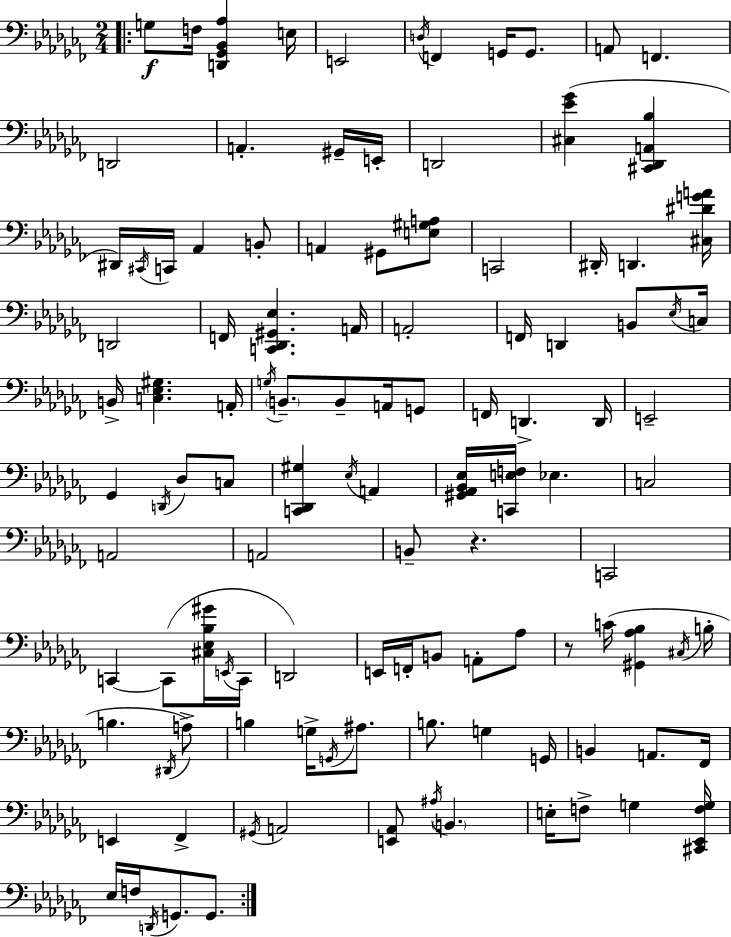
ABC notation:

X:1
T:
M:2/4
L:1/8
K:Abm clef=bass
|: !f!=G, =F,/2 [=D,,_G,,B,,A,]2 =E,/2 | =E,,4 | {/=D,/2} =F,,2 =G,,/2 =G,,3/2 | =A,, =F,,3 |
=D,,4 | .=A,,3 !tenuto!^G,,/2 .=E,,/2 | =D,,4 | ([^C,EG]2 [^C,,D,,=A,,B,]2 |
^D,,/2) {/^C,,/2} =C,,/2 A,,2 .=B,, | =A,,2 ^G,, [=E,^G,=A,] | =C,,4 | .^D,,/2 =D,,3 [^C,^D=G=A]/2 |
=D,,4 | =F,,/2 [=C,,D,,^G,,E,]3 =A,,/2 | .=A,,4 | =F,,/2 =D,,2 =B,, {/E,/2} =C,/2 |
!accent!=B,,/2 [=C,E,^G,]3 .=A,,/2 | {/=G,/2} !tenuto!=B,,3/2 !tenuto!=B,, =A,,/2 =G,, | =F,,/2 !accent!=D,,3 =D,,/2 | !tenuto!=E,,4 |
G,,2 {/=D,,/2} _D, =C, | [=C,,D,,^G,]2 {/E,/2} =A,,2 | [^G,,A,,B,,E,]/2 [=C,,=E,=F,]/2 _E,3 | =C,4 |
=A,,4 | =A,,4 | !tenuto!=B,, z3 | =C,,4 |
=C,,2- (=C,, [^C,E,B,^G]/2 {/=E,,/2} =C,,/2 | =D,,4) | =E,,/2 .=F,,/2 =B,, .=A,, _A, | z (=C/2 [^G,,A,B,]2 {/^C,/2} .=B,/2 |
=B,3 {/^D,,/2} !accent!=A,) | =B,2 !accent!=G,/2 {/=G,,/2} ^A,3/2 | =B,3/2 =G,2 =G,,/2 | =B,,2 =A,,3/2 F,,/2 |
=E,,2 !accent!F,,2 | {/^G,,/2} =A,,4 | [=E,,A,,] {/^A,/2} =B,,3 | .=E,/2 !accent!=F, =G,2 [^C,,_E,,=F,=G,]/2 |
E,/2 =F,/2 {/=D,,/2} =G,,3/2 =G,,3/2 :|